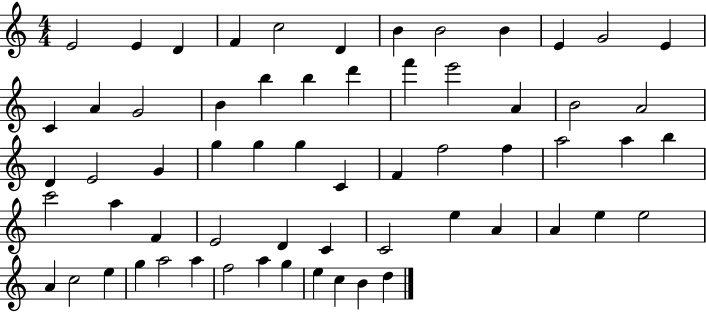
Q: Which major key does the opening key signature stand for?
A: C major